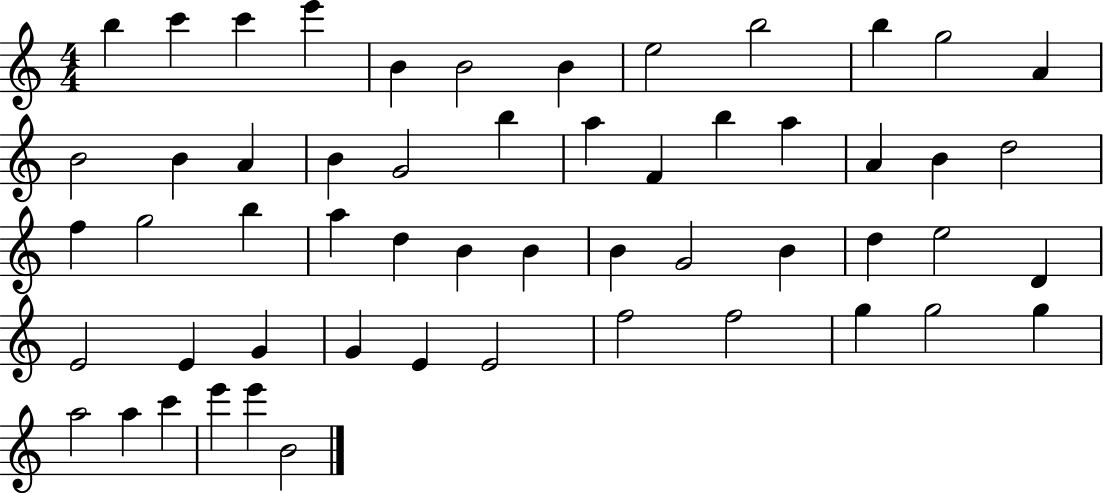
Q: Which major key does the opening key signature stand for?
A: C major